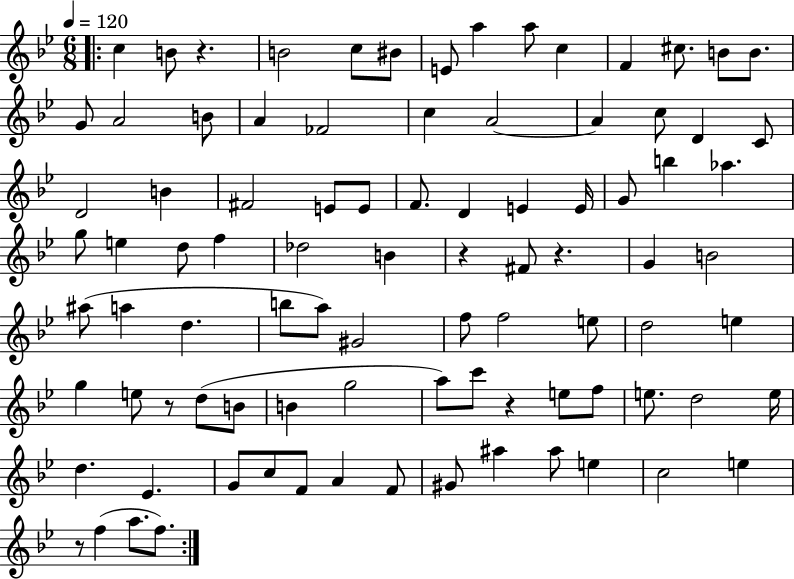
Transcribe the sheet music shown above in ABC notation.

X:1
T:
M:6/8
L:1/8
Q:1/4=120
K:Bb
|: c2 =B z3 | =B4 c ^B | =E a2 a c2 | F2 ^c3/2 =B =B3/2 |
G A4 =B | A2 _F4 | c2 A4- | A2 c D2 C |
D4 =B2 | ^F4 =E =E | F3/2 D2 =E2 =E/2 | G =b2 _a3 |
g =e2 d f2 | _d4 =B2 | z2 ^F z3 | G2 =B4 |
(^a =a2 d3 | =b a) ^G4 | f f4 =e | d4 =e2 |
g2 =e z (d =B | =B2 g4 | a) c' z2 =e f | =e3/2 d4 =e/2 |
d3 E3 | G c F A2 F | ^G ^a2 ^a =e2 | c4 =e2 |
z (f2 a3/2 f3/2) :|